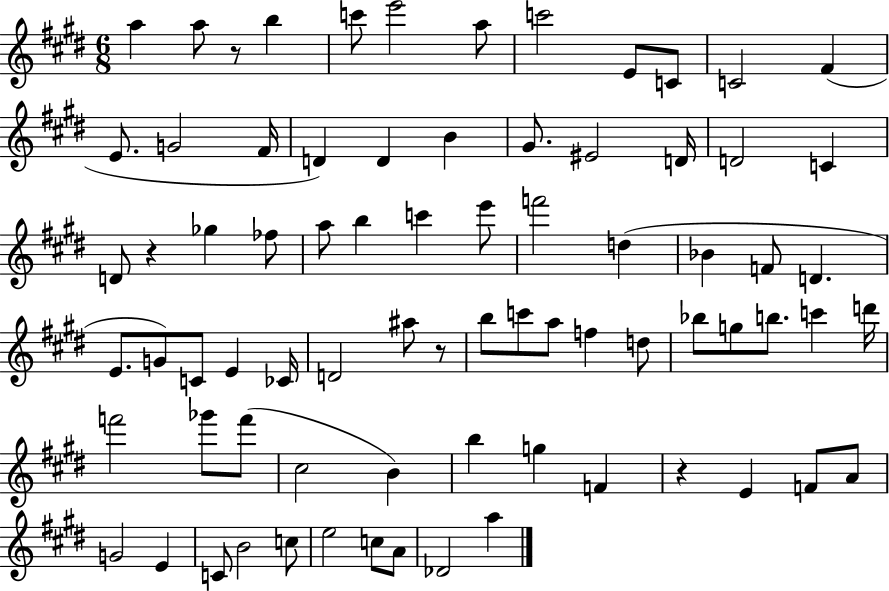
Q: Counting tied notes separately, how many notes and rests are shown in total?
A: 76